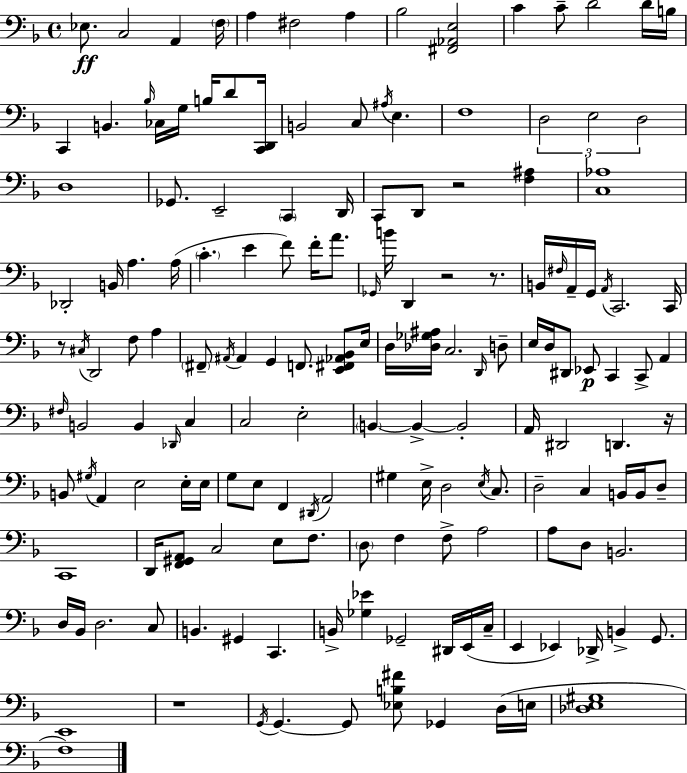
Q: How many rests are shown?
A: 6